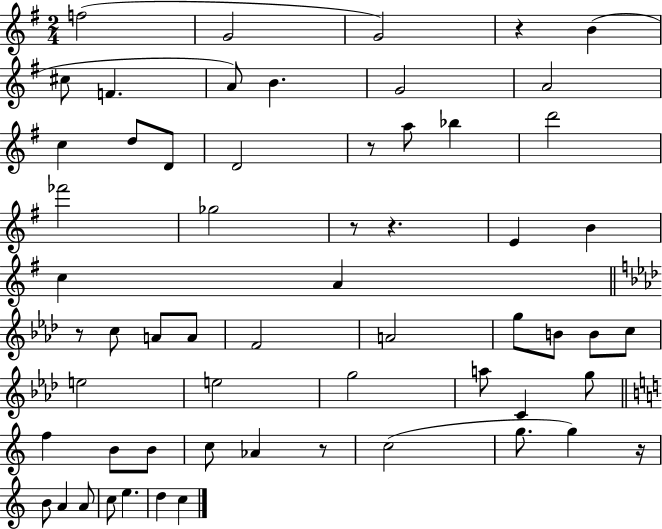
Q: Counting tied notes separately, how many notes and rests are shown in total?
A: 60